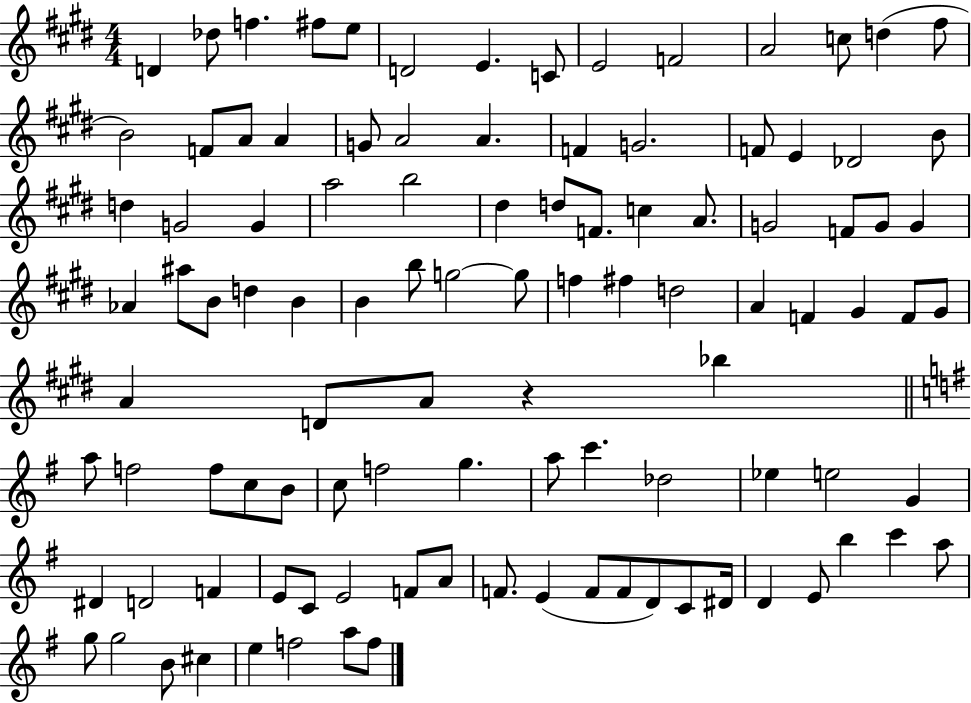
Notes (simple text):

D4/q Db5/e F5/q. F#5/e E5/e D4/h E4/q. C4/e E4/h F4/h A4/h C5/e D5/q F#5/e B4/h F4/e A4/e A4/q G4/e A4/h A4/q. F4/q G4/h. F4/e E4/q Db4/h B4/e D5/q G4/h G4/q A5/h B5/h D#5/q D5/e F4/e. C5/q A4/e. G4/h F4/e G4/e G4/q Ab4/q A#5/e B4/e D5/q B4/q B4/q B5/e G5/h G5/e F5/q F#5/q D5/h A4/q F4/q G#4/q F4/e G#4/e A4/q D4/e A4/e R/q Bb5/q A5/e F5/h F5/e C5/e B4/e C5/e F5/h G5/q. A5/e C6/q. Db5/h Eb5/q E5/h G4/q D#4/q D4/h F4/q E4/e C4/e E4/h F4/e A4/e F4/e. E4/q F4/e F4/e D4/e C4/e D#4/s D4/q E4/e B5/q C6/q A5/e G5/e G5/h B4/e C#5/q E5/q F5/h A5/e F5/e